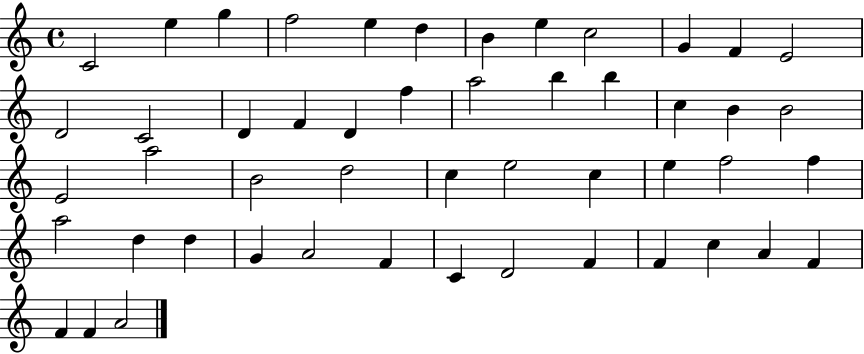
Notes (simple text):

C4/h E5/q G5/q F5/h E5/q D5/q B4/q E5/q C5/h G4/q F4/q E4/h D4/h C4/h D4/q F4/q D4/q F5/q A5/h B5/q B5/q C5/q B4/q B4/h E4/h A5/h B4/h D5/h C5/q E5/h C5/q E5/q F5/h F5/q A5/h D5/q D5/q G4/q A4/h F4/q C4/q D4/h F4/q F4/q C5/q A4/q F4/q F4/q F4/q A4/h